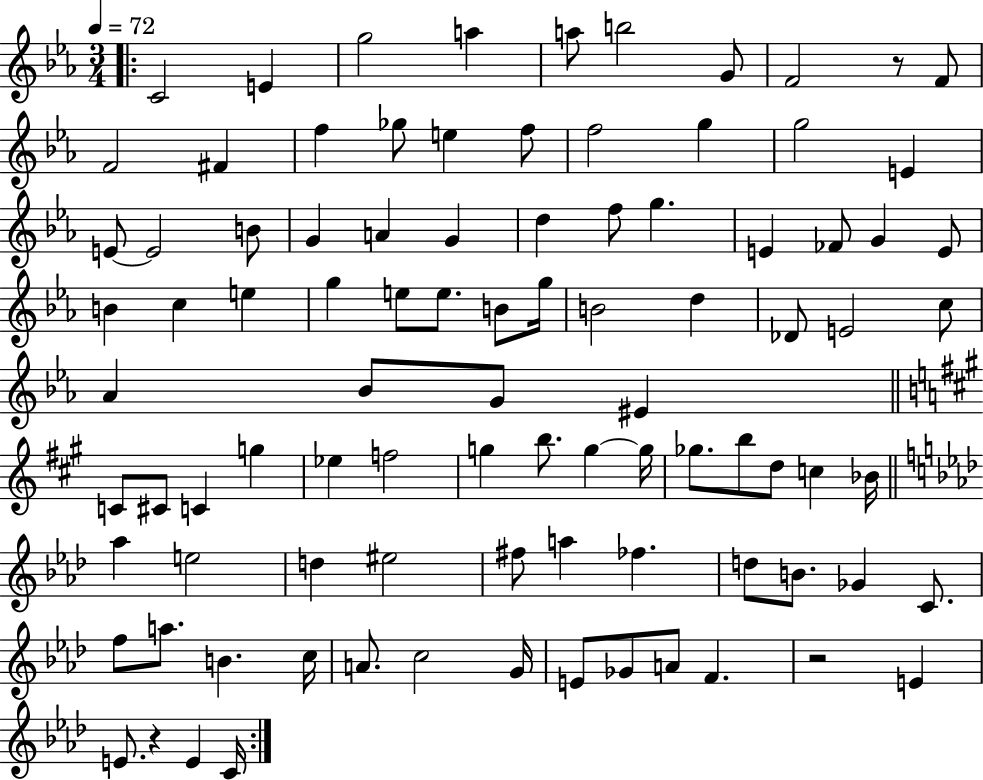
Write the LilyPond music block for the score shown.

{
  \clef treble
  \numericTimeSignature
  \time 3/4
  \key ees \major
  \tempo 4 = 72
  \repeat volta 2 { \bar ".|:" c'2 e'4 | g''2 a''4 | a''8 b''2 g'8 | f'2 r8 f'8 | \break f'2 fis'4 | f''4 ges''8 e''4 f''8 | f''2 g''4 | g''2 e'4 | \break e'8~ e'2 b'8 | g'4 a'4 g'4 | d''4 f''8 g''4. | e'4 fes'8 g'4 e'8 | \break b'4 c''4 e''4 | g''4 e''8 e''8. b'8 g''16 | b'2 d''4 | des'8 e'2 c''8 | \break aes'4 bes'8 g'8 eis'4 | \bar "||" \break \key a \major c'8 cis'8 c'4 g''4 | ees''4 f''2 | g''4 b''8. g''4~ g''16 | ges''8. b''8 d''8 c''4 bes'16 | \break \bar "||" \break \key f \minor aes''4 e''2 | d''4 eis''2 | fis''8 a''4 fes''4. | d''8 b'8. ges'4 c'8. | \break f''8 a''8. b'4. c''16 | a'8. c''2 g'16 | e'8 ges'8 a'8 f'4. | r2 e'4 | \break e'8. r4 e'4 c'16 | }
}